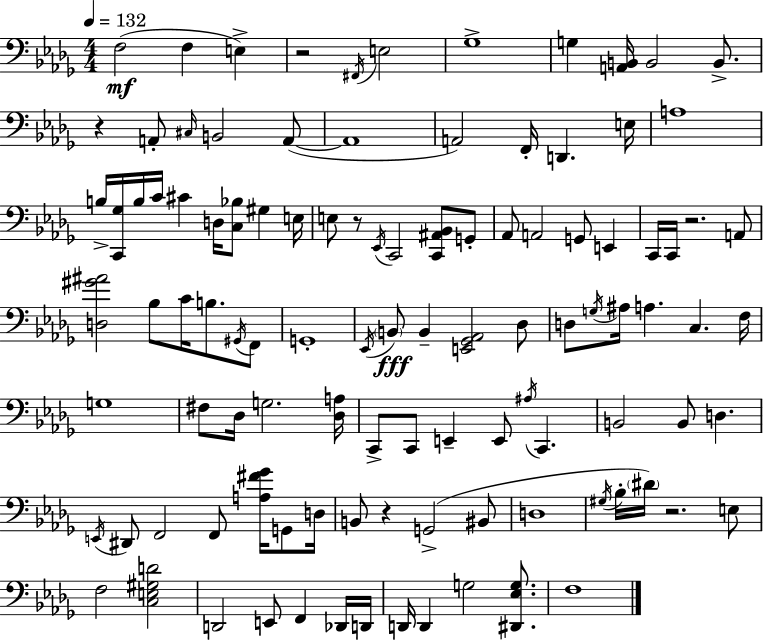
X:1
T:
M:4/4
L:1/8
Q:1/4=132
K:Bbm clef=bass
(!mf!F,4 F,2 !accent!=E,2) | z4 {/^F,,/2} =E,4 | !accent!G,8 | =G,2 [=A,,=B,,]/2 =B,,4 !accent!=B,,3/2 |
z2 .=A,, {^C,/2} =B,,4 (=A,,- | =A,,8 | =A,,4) .F,,/2 =D,,3 =E,/2 | =A,8 |
!accent!=B,/2 [C,,G,]/2 =B,/2 C/2 ^C2 =D,/2 [=C,_B,] ^G,2 =E,/2 | =E, z {/_E,,/2} C,,4 [C,,^A,,B,,] .=G,, | A,, =A,,4 =G,, =E,,2 | C,,/2 C,,/2 z6 =A,, |
[=D,^G^A]4 B, C/2 =B,3/2 {/^G,,/2} F,, | .=G,,8 | {/E,,/2} !fff!=B,, !tenuto!=B,,2 [=E,,G,,A,,]4 D, | =D, {/=G,/2} ^A,/2 =A,3 C,3 F,/2 |
=G,8 | ^F, D,/2 =G,6 [D,=A,]/2 | !accent!C,, C,, !tenuto!=E,,2 =E,, {/^A,/2} C,,3 | =B,,4 =B,, =D,3 |
{/=E,,/2} ^D,, F,,4 F,, [=A,^FG]/2 =G,, =D,/2 | =B,, z2 (!accent!=G,,4 ^B,, | =D,8 | {/^G,/2} .B,/2 ^D/2) z6 =E, |
F,4 [C,=E,^G,=D]4 | =D,,4 =E,, F,,2 _D,,/2 =D,,/2 | =D,,/2 =D,,2 =G,4 [^D,,E,=G,]3/2 | F,8 |]